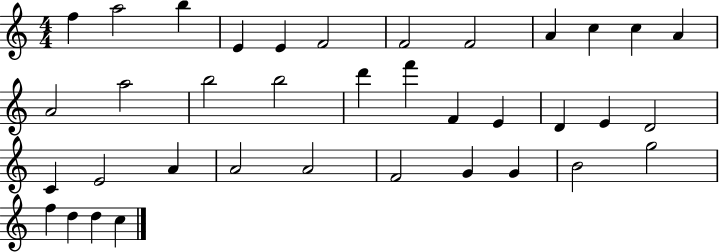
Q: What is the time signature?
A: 4/4